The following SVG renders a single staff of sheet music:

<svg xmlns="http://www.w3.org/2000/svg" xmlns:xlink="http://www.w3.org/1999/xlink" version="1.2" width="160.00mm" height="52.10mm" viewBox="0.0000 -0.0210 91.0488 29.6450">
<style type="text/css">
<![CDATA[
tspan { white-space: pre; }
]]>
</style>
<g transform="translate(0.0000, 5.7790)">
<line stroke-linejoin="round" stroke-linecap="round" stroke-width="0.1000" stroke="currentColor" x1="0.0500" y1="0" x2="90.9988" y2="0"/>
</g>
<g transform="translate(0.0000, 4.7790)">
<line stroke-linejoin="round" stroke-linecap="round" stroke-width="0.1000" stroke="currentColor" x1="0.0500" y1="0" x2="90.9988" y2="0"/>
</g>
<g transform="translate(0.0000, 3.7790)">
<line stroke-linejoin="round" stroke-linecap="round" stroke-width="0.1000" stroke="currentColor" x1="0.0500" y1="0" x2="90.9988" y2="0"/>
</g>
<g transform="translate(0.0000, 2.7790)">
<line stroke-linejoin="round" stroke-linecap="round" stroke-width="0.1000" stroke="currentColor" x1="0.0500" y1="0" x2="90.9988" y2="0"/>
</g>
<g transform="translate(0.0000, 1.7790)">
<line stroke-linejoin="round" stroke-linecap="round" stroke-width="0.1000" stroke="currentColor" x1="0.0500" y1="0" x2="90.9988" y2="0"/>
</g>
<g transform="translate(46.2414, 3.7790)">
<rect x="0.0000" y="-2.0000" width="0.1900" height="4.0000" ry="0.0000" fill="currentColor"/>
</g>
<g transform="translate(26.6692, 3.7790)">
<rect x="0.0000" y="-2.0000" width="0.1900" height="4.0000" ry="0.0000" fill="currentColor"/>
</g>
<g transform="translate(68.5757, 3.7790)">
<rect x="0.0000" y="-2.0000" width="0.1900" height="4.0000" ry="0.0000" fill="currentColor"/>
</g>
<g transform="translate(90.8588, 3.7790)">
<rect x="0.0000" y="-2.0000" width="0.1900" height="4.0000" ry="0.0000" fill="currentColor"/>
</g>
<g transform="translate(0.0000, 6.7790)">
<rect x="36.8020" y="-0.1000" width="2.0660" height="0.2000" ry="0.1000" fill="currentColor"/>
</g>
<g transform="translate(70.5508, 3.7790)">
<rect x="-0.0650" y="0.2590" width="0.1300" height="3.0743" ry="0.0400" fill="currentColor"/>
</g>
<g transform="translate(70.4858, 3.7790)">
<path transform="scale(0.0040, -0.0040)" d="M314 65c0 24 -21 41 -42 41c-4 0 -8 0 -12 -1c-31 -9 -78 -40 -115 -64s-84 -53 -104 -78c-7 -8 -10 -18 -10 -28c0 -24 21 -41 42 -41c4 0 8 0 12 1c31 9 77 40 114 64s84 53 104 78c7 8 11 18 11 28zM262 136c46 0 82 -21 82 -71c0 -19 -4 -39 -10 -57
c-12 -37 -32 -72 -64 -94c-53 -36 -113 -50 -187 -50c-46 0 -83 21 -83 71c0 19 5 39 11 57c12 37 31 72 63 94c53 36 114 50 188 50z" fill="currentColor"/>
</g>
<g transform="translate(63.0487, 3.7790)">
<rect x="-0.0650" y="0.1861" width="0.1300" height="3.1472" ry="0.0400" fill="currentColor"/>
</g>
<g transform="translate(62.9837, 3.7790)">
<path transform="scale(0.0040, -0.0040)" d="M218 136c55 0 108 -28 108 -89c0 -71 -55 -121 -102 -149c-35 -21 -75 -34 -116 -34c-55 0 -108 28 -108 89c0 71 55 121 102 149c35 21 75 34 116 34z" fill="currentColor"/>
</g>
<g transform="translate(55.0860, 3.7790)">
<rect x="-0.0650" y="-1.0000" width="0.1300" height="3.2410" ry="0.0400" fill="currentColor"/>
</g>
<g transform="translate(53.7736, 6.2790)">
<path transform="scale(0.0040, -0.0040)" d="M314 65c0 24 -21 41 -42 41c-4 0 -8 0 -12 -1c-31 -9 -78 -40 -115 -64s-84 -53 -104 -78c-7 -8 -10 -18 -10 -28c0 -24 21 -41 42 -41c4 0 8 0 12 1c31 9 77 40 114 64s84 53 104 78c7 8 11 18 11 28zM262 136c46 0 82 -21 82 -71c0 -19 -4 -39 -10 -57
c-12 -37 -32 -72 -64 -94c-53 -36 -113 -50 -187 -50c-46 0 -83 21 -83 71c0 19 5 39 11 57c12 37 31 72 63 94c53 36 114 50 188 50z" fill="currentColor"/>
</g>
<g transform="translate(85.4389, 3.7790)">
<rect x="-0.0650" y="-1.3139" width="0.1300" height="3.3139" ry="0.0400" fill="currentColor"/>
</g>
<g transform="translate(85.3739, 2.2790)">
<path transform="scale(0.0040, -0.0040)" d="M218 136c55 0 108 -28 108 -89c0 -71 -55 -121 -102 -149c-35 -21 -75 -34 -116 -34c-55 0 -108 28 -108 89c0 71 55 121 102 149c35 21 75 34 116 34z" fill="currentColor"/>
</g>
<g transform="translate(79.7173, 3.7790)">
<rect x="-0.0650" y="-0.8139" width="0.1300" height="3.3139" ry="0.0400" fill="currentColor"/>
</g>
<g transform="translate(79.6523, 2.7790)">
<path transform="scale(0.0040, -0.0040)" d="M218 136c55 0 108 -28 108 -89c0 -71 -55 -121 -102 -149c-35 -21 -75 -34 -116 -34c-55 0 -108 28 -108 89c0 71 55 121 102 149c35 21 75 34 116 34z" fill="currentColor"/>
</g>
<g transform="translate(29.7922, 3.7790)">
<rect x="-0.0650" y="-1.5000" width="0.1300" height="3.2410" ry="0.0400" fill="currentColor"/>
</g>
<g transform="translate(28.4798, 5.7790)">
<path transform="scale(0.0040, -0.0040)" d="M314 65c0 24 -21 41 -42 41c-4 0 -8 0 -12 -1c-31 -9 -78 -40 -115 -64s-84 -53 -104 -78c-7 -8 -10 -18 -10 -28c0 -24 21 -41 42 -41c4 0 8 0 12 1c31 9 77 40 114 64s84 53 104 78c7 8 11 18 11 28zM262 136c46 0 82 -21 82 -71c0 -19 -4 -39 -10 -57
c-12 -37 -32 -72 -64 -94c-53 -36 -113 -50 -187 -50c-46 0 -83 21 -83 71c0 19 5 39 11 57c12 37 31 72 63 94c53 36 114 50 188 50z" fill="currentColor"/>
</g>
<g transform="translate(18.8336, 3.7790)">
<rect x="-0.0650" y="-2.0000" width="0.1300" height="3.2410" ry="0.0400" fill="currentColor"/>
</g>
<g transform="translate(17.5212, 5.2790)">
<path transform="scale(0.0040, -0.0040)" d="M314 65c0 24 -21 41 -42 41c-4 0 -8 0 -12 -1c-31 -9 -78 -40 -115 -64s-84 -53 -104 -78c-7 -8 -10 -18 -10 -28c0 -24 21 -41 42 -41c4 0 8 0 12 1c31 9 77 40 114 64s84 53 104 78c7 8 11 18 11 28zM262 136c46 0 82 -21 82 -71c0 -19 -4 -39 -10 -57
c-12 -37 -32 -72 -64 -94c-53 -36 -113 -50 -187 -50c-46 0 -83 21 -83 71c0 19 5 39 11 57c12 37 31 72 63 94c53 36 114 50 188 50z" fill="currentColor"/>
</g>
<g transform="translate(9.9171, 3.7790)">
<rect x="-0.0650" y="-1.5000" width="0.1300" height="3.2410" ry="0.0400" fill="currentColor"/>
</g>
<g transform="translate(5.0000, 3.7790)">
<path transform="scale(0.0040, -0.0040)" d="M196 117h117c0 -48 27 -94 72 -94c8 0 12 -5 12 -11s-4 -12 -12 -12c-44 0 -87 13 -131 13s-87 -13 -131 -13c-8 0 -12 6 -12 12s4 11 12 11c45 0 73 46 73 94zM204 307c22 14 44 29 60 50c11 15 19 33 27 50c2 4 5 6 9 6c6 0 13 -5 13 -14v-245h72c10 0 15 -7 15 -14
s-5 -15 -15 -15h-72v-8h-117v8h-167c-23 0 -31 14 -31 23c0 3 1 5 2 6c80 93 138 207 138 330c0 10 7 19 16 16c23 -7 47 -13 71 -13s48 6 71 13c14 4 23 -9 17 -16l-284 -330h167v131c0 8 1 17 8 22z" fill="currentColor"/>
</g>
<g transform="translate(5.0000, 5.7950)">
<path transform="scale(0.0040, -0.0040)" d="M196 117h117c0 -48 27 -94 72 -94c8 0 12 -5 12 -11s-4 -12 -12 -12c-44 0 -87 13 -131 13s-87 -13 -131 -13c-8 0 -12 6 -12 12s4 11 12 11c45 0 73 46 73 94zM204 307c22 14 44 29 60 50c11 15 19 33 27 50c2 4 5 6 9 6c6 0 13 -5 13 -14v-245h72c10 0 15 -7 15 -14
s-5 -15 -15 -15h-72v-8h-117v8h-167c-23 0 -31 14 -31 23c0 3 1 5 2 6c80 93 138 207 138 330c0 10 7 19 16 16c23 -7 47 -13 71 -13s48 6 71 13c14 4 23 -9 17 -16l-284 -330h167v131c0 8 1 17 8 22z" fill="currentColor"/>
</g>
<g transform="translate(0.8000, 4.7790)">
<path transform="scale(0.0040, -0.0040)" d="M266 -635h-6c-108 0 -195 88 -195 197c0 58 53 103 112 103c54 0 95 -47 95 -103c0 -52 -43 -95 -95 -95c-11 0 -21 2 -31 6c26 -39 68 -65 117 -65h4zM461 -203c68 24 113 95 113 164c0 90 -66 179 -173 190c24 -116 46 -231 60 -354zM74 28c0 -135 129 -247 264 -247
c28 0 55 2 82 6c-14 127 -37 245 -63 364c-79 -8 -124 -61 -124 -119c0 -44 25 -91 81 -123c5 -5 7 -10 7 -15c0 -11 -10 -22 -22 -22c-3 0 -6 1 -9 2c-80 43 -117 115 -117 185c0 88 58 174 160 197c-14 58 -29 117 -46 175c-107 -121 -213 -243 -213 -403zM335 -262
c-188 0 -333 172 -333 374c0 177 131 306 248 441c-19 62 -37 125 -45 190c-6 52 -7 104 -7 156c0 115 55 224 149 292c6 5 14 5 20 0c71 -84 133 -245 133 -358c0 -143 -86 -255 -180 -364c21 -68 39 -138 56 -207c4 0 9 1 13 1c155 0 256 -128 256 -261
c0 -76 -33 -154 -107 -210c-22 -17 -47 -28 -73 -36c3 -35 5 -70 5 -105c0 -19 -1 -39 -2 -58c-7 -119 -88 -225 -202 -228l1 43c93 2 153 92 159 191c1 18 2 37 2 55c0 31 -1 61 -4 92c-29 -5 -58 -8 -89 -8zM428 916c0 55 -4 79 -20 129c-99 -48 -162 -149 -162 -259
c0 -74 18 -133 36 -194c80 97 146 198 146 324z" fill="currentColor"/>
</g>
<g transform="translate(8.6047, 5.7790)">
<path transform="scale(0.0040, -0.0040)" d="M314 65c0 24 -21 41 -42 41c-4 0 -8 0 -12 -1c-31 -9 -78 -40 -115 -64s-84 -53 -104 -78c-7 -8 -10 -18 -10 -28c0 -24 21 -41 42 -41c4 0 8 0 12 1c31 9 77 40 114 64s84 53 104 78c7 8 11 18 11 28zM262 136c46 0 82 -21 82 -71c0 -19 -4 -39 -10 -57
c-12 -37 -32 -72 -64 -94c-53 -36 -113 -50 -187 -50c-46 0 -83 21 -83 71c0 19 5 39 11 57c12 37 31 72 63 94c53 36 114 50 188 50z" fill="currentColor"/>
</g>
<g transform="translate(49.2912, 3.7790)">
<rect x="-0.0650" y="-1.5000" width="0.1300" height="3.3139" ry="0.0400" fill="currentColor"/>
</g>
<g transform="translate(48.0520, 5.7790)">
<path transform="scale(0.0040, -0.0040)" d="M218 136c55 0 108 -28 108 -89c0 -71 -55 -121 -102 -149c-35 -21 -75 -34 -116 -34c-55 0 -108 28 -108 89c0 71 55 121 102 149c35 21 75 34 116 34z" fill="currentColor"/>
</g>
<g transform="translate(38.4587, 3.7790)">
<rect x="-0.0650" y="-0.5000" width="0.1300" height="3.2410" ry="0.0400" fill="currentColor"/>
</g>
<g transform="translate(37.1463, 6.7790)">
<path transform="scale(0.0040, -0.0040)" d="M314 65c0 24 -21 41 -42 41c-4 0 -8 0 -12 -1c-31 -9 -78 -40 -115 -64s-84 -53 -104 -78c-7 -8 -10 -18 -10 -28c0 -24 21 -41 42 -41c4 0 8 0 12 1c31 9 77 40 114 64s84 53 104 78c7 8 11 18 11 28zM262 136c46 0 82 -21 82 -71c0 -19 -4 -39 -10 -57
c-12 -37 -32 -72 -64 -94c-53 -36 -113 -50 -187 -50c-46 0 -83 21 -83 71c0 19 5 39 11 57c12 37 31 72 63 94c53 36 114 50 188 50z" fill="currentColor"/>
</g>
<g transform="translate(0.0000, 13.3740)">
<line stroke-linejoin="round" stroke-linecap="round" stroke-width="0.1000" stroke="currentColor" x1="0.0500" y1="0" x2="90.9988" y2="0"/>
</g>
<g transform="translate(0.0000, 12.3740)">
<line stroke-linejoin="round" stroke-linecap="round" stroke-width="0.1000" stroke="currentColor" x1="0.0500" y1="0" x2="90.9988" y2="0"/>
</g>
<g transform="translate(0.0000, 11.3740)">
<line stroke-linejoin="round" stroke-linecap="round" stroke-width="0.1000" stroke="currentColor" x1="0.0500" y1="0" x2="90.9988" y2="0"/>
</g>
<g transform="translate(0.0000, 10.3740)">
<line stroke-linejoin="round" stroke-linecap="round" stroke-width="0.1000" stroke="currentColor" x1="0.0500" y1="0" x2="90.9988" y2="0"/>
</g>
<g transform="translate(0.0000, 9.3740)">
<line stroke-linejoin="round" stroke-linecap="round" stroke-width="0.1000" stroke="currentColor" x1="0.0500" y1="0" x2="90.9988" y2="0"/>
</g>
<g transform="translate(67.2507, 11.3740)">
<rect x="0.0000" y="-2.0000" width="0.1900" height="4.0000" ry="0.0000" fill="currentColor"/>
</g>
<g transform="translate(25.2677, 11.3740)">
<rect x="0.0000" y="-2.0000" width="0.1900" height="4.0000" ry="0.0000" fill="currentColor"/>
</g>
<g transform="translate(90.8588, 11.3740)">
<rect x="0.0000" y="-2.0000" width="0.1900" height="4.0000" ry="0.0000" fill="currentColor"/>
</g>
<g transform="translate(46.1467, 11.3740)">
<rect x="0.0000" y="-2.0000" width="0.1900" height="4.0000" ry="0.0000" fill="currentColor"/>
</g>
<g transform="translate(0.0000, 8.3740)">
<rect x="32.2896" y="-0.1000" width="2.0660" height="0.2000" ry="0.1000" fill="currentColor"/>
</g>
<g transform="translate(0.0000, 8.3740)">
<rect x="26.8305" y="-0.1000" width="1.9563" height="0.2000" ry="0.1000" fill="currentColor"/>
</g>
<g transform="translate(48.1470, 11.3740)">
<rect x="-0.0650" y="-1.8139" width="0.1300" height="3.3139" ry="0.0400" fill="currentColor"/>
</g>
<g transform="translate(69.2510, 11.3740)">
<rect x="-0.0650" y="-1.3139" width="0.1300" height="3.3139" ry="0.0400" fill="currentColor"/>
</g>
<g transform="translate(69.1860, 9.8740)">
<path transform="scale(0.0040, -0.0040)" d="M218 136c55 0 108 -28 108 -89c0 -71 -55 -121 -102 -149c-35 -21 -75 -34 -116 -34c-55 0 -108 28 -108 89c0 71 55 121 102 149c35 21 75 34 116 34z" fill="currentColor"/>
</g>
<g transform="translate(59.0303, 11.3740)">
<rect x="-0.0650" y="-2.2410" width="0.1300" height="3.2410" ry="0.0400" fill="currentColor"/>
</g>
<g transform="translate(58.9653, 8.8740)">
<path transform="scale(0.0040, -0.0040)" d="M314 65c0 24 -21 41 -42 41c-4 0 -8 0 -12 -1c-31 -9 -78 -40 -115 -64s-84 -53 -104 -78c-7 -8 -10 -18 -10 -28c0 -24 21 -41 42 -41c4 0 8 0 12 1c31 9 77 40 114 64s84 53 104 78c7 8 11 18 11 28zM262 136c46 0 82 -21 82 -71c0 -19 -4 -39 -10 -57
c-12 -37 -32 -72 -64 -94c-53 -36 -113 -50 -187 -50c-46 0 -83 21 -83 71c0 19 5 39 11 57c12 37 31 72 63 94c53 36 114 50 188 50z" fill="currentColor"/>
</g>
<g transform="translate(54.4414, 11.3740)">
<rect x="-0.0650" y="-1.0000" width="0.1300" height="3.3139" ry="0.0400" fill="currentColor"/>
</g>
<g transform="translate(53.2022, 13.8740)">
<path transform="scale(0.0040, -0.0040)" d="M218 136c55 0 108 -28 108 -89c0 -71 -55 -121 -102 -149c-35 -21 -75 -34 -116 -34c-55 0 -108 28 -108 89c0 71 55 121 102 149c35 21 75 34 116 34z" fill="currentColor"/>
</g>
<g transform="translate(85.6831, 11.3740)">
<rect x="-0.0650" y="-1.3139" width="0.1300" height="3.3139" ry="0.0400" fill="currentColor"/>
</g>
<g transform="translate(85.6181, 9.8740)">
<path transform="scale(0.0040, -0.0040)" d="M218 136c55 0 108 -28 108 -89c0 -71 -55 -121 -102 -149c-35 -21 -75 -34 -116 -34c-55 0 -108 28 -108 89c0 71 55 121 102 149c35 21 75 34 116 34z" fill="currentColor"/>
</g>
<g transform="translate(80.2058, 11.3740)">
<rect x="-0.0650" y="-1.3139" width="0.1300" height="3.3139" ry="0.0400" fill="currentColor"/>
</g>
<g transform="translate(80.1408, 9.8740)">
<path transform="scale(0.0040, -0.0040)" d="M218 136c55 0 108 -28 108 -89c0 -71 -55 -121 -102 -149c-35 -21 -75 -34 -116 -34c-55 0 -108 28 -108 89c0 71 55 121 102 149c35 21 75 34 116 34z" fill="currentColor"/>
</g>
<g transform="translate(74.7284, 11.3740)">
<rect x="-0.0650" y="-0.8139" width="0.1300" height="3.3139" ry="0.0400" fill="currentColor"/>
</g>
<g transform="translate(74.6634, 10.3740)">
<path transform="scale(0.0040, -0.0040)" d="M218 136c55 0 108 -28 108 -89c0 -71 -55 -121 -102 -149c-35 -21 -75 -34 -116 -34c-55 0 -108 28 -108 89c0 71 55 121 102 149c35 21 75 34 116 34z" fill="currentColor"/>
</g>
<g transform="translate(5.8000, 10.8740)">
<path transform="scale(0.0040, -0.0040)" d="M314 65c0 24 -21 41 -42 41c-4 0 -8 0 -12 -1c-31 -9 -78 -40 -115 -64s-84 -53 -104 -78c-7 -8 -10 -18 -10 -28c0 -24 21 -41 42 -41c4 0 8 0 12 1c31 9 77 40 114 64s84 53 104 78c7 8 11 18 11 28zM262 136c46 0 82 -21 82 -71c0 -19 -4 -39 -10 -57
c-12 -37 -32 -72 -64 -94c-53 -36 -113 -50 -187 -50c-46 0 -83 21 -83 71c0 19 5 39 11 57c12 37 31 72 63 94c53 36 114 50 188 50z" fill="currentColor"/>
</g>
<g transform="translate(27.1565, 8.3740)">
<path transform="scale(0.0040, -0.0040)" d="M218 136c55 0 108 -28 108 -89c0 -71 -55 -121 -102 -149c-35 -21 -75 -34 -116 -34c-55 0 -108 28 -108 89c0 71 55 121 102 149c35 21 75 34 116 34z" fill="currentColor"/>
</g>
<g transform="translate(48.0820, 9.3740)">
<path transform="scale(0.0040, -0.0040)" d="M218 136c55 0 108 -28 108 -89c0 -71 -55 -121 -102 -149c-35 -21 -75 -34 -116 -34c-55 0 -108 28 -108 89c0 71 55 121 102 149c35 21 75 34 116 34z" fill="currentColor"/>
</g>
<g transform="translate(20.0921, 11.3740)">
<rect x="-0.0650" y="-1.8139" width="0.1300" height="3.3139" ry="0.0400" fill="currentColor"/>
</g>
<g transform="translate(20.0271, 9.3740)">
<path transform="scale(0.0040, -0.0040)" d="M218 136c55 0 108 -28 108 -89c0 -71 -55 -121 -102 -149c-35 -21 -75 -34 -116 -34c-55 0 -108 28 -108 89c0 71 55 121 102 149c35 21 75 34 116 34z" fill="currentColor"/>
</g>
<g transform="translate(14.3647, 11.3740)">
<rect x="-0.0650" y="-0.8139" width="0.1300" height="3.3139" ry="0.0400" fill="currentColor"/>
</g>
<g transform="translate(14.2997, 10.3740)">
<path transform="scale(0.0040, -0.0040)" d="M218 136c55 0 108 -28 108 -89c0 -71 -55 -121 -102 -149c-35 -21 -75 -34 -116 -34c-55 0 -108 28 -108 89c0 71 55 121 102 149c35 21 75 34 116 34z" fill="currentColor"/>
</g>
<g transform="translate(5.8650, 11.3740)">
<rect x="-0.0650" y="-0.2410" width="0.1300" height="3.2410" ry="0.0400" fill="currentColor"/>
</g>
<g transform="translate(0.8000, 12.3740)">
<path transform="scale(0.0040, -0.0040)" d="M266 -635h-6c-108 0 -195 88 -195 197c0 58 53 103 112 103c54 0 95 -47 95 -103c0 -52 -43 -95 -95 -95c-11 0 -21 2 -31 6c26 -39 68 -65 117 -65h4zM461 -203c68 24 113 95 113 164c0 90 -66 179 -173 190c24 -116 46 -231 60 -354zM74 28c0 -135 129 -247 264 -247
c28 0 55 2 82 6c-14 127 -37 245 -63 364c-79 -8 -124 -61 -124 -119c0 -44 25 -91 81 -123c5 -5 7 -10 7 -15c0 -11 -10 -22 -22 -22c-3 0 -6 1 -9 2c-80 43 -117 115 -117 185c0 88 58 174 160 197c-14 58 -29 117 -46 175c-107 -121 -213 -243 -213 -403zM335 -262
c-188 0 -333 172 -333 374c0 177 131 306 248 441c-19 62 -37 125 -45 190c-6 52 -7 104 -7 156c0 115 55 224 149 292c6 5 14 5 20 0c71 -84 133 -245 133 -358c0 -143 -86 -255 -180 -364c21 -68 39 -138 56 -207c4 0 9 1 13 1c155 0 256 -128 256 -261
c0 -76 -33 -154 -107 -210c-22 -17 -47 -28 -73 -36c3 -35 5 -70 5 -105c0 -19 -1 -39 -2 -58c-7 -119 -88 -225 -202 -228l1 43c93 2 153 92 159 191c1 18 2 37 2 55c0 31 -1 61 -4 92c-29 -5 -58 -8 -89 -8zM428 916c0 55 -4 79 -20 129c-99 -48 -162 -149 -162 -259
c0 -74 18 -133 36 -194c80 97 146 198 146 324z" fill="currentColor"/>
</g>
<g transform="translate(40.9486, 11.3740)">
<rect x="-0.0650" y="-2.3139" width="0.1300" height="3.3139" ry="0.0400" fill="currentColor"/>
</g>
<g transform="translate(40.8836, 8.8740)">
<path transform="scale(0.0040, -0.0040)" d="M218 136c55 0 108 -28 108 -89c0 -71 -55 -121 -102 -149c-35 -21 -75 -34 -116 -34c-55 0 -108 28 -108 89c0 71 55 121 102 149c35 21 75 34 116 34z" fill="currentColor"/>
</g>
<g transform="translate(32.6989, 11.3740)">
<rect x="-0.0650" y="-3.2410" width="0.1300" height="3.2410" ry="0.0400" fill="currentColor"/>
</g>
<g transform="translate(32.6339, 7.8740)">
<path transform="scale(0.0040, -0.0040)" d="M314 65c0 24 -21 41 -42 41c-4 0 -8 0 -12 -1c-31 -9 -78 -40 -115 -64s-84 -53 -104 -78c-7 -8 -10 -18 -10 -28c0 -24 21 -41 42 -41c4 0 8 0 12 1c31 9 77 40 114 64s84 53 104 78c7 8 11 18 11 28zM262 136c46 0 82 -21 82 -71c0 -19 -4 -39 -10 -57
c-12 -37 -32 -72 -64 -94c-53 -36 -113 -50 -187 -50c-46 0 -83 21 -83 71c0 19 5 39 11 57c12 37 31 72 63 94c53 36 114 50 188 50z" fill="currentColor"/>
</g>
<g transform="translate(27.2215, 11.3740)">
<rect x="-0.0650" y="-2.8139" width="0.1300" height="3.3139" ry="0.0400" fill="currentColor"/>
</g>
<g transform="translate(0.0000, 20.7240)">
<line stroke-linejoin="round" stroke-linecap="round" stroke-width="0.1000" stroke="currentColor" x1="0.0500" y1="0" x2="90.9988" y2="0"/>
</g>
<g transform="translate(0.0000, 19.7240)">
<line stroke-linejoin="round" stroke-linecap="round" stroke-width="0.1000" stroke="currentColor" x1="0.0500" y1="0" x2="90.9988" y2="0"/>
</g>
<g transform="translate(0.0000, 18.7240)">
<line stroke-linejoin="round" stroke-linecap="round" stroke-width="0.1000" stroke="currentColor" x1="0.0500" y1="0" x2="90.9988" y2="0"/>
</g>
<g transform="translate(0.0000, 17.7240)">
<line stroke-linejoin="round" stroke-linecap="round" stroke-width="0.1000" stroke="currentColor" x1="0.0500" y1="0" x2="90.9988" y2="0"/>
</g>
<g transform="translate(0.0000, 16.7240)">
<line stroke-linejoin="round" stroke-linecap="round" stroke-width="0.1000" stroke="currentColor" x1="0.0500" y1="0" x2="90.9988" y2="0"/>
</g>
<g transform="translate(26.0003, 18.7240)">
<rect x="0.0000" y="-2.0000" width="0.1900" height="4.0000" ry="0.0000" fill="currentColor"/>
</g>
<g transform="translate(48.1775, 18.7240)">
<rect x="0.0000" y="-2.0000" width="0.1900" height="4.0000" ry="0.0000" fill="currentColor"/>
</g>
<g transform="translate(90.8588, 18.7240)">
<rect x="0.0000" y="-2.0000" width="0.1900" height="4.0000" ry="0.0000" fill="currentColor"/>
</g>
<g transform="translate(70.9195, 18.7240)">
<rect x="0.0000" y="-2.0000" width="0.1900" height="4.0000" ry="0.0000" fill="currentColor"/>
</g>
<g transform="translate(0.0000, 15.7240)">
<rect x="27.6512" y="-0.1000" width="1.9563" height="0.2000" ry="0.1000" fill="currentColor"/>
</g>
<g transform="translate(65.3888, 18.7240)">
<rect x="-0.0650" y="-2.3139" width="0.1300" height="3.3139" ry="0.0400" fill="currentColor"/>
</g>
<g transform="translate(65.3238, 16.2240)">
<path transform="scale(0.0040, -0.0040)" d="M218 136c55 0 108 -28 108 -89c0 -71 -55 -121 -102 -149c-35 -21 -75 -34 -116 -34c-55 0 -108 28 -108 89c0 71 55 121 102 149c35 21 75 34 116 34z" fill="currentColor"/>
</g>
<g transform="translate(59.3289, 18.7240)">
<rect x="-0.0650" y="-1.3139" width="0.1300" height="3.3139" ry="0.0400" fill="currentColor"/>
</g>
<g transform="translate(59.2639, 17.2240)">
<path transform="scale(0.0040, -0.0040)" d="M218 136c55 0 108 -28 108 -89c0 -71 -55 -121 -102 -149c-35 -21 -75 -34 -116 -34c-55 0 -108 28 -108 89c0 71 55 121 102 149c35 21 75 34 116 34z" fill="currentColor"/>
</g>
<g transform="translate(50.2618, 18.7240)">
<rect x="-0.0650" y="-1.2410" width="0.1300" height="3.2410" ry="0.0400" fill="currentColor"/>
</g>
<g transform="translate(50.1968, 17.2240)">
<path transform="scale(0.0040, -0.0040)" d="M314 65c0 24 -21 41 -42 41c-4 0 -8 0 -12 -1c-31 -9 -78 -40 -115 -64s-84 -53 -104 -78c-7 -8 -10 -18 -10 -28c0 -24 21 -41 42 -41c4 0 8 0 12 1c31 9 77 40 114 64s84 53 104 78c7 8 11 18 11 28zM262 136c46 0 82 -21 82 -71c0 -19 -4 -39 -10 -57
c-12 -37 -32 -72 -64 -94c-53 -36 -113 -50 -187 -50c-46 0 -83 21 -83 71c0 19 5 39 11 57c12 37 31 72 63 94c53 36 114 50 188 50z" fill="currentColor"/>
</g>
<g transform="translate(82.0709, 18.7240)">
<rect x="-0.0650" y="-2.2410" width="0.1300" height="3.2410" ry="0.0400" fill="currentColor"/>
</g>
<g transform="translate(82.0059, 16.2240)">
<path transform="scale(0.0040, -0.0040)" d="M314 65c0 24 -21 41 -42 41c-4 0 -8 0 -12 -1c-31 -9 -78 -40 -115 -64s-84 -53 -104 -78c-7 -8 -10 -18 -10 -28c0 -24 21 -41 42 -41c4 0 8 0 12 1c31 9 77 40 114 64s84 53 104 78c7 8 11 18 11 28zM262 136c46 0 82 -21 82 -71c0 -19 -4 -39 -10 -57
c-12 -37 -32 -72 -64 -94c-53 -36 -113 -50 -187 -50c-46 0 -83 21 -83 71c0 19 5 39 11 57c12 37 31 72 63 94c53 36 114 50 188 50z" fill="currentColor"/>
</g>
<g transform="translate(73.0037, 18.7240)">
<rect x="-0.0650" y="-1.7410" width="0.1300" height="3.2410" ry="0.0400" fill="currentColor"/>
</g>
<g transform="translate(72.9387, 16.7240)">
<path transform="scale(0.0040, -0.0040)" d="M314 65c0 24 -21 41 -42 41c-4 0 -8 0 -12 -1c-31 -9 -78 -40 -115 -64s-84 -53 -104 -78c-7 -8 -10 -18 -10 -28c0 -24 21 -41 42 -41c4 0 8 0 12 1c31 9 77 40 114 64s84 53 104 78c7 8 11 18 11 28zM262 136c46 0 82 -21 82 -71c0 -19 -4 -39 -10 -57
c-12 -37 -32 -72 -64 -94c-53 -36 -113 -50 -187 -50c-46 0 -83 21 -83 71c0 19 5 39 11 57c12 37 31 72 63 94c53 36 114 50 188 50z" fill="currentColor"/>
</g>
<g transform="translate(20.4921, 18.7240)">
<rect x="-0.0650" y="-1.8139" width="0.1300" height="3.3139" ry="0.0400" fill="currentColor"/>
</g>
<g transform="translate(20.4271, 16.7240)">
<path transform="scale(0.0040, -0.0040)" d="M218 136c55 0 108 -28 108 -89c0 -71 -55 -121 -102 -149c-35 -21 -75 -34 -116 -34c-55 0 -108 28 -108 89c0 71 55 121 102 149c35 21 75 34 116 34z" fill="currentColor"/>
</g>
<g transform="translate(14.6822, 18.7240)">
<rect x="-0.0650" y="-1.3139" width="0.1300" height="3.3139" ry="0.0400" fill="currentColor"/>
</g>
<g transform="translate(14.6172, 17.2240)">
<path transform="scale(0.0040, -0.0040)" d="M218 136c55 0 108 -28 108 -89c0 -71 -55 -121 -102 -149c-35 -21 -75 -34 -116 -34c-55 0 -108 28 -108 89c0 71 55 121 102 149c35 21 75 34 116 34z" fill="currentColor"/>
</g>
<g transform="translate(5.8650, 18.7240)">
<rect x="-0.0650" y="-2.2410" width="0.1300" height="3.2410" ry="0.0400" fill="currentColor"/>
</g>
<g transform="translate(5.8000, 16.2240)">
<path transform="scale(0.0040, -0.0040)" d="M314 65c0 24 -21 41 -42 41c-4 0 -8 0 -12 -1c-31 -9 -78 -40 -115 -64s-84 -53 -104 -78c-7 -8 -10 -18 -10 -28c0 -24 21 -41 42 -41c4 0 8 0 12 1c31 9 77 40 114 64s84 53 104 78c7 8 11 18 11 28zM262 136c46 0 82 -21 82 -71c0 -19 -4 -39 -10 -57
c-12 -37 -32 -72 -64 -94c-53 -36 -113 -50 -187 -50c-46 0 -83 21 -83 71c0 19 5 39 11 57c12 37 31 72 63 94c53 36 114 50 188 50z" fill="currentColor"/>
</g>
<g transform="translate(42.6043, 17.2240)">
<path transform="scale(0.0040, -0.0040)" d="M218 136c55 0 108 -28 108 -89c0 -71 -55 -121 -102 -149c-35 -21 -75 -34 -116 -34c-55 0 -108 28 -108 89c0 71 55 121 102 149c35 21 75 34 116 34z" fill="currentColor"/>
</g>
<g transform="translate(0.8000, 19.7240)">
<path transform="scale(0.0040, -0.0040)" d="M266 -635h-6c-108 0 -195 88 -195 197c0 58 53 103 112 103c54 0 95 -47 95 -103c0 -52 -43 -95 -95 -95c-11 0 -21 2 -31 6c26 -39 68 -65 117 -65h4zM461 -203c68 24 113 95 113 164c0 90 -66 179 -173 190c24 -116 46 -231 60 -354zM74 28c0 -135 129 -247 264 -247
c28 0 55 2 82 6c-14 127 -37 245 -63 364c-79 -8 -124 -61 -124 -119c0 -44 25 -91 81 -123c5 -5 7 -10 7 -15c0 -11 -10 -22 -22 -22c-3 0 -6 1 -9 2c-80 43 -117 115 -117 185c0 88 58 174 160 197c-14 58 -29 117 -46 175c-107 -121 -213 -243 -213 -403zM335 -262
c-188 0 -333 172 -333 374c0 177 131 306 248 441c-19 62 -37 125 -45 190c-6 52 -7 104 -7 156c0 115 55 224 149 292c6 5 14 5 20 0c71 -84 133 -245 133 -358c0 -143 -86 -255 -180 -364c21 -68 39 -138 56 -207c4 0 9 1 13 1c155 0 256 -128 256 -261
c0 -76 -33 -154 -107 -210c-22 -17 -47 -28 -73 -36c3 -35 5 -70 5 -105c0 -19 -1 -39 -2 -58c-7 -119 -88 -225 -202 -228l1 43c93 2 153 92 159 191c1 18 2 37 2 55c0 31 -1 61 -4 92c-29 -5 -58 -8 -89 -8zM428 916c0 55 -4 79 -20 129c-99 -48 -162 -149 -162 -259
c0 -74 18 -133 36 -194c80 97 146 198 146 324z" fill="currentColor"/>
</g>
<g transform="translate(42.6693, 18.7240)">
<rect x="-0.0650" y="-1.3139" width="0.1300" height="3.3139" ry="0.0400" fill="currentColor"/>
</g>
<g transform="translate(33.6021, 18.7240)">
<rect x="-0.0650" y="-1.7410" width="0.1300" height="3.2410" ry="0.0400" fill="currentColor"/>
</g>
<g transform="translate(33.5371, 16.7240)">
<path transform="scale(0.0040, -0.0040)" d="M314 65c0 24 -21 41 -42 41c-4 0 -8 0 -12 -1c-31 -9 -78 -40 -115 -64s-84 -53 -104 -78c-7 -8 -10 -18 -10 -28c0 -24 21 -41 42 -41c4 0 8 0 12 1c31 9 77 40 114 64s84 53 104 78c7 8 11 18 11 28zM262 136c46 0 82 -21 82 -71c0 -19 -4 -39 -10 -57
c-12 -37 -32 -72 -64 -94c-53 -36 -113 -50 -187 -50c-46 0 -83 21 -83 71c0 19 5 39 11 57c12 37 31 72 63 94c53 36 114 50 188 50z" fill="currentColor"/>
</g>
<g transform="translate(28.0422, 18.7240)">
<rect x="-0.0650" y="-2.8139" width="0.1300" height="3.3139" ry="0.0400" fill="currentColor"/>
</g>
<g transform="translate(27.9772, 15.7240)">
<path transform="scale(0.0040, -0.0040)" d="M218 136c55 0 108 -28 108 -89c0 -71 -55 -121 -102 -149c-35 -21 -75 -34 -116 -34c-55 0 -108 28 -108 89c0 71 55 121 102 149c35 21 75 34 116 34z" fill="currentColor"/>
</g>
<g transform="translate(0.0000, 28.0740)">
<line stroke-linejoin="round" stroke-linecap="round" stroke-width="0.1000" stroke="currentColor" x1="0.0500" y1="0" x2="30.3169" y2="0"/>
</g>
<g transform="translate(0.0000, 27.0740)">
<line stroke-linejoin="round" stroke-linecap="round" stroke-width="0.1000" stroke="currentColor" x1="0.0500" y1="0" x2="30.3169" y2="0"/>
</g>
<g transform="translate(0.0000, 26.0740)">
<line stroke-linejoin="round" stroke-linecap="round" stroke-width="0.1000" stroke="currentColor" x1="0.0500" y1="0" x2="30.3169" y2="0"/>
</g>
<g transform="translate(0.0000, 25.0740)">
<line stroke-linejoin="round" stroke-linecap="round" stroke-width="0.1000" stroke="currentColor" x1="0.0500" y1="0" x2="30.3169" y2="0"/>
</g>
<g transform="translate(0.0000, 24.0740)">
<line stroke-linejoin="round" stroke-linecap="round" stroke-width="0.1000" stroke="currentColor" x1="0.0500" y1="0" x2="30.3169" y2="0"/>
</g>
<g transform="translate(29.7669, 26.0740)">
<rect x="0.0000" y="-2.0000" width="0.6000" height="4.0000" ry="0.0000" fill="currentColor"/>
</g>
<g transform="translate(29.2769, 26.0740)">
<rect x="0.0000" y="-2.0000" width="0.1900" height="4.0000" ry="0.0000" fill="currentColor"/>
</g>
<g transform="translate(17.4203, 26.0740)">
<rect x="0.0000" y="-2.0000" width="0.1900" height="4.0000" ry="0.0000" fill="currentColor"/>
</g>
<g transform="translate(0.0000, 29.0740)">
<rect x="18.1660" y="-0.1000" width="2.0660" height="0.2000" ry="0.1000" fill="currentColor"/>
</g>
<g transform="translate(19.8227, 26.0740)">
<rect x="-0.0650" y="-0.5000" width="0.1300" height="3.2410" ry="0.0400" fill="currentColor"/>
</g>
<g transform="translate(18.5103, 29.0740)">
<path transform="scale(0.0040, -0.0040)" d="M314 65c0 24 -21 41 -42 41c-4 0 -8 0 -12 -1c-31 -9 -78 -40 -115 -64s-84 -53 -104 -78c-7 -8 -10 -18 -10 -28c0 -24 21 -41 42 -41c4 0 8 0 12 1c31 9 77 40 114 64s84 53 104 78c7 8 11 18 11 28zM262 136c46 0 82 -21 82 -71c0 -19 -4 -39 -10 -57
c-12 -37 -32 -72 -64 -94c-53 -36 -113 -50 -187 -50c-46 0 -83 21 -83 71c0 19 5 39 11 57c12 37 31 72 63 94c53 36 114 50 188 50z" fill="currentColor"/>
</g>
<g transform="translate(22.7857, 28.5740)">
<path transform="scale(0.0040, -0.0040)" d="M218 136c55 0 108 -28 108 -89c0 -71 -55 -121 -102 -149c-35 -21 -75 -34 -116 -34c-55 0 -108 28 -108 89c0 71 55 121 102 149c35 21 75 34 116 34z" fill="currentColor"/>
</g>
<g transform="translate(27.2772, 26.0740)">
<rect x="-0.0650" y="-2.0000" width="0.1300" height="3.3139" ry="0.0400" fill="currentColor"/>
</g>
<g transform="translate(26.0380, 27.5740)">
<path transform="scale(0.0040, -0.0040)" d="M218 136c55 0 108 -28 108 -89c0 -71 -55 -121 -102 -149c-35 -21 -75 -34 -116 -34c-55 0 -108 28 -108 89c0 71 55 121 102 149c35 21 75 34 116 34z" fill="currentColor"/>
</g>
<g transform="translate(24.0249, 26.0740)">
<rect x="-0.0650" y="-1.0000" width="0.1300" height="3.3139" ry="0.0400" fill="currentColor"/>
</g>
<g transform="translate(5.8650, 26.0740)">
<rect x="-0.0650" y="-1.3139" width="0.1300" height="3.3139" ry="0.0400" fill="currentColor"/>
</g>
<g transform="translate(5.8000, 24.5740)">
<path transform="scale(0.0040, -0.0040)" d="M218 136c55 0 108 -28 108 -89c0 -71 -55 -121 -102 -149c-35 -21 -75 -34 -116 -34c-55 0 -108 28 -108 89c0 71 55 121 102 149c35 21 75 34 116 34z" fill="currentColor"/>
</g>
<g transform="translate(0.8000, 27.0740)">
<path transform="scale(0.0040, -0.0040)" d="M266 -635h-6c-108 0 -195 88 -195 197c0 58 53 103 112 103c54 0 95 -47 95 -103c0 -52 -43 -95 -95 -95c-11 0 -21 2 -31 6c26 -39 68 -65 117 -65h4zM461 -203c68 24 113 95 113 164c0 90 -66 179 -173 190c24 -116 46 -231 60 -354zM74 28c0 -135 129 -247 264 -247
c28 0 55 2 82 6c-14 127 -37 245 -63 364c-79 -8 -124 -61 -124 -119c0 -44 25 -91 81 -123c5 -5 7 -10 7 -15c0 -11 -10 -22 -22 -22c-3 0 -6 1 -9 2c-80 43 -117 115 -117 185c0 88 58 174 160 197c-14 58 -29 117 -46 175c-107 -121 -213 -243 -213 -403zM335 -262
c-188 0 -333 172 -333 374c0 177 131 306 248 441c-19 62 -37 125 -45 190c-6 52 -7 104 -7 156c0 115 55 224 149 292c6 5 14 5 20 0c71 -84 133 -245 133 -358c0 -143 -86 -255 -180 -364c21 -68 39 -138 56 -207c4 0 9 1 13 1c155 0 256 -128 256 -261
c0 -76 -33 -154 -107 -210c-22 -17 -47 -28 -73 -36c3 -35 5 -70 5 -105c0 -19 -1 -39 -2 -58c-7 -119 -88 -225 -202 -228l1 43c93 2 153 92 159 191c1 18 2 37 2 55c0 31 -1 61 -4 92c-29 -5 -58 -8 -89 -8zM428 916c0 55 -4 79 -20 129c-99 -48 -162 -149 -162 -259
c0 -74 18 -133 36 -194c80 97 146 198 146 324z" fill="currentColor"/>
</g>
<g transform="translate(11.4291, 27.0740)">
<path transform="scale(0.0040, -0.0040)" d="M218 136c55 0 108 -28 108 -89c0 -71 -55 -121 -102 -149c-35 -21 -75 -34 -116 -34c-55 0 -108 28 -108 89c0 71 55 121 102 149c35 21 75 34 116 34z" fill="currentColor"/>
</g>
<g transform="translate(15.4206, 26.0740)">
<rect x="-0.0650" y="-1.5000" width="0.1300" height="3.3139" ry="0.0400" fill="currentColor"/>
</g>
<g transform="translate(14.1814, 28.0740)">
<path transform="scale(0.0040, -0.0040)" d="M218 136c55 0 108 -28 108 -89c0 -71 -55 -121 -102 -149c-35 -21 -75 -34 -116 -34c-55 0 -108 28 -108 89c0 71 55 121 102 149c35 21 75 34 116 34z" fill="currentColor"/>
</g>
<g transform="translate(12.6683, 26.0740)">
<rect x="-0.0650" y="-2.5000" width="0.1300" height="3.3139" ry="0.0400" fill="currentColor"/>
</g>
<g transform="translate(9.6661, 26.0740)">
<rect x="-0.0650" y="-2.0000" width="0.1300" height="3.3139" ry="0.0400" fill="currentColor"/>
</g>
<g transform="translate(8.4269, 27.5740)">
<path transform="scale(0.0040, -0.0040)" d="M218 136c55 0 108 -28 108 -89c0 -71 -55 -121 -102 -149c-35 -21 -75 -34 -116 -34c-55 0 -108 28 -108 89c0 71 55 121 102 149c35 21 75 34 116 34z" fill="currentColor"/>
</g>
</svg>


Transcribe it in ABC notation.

X:1
T:
M:4/4
L:1/8
K:C
E4 F4 | E4 C4 | E2 D4 B2 | B4 d2 e2 |
c4 d2 f2 | a2 b4 g2 | f2 D2 g4 | e2 d2 e2 e2 |
g4 e2 f2 | a2 f4 e2 | e4 e2 g2 | f4 g4 |
e2 F2 G2 E2 | C4 D2 F2 |]